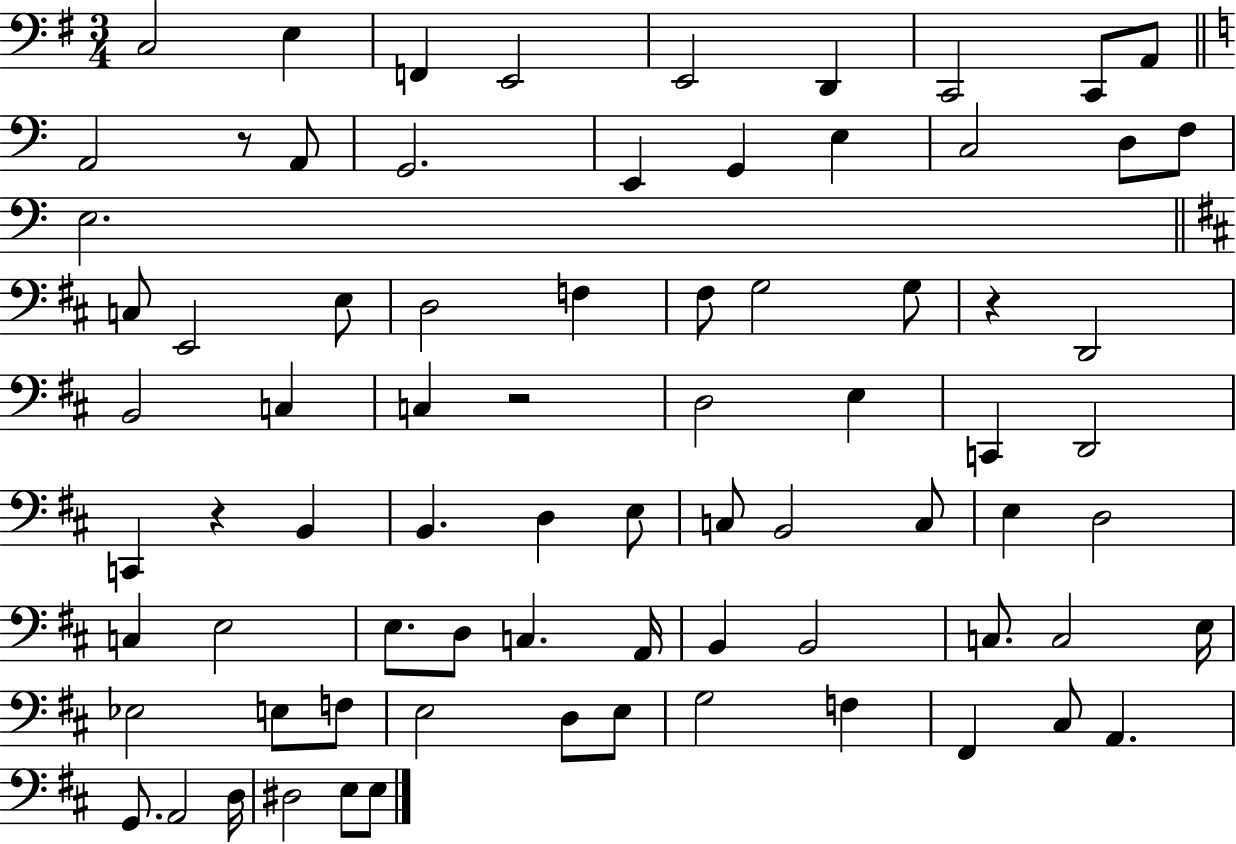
C3/h E3/q F2/q E2/h E2/h D2/q C2/h C2/e A2/e A2/h R/e A2/e G2/h. E2/q G2/q E3/q C3/h D3/e F3/e E3/h. C3/e E2/h E3/e D3/h F3/q F#3/e G3/h G3/e R/q D2/h B2/h C3/q C3/q R/h D3/h E3/q C2/q D2/h C2/q R/q B2/q B2/q. D3/q E3/e C3/e B2/h C3/e E3/q D3/h C3/q E3/h E3/e. D3/e C3/q. A2/s B2/q B2/h C3/e. C3/h E3/s Eb3/h E3/e F3/e E3/h D3/e E3/e G3/h F3/q F#2/q C#3/e A2/q. G2/e. A2/h D3/s D#3/h E3/e E3/e